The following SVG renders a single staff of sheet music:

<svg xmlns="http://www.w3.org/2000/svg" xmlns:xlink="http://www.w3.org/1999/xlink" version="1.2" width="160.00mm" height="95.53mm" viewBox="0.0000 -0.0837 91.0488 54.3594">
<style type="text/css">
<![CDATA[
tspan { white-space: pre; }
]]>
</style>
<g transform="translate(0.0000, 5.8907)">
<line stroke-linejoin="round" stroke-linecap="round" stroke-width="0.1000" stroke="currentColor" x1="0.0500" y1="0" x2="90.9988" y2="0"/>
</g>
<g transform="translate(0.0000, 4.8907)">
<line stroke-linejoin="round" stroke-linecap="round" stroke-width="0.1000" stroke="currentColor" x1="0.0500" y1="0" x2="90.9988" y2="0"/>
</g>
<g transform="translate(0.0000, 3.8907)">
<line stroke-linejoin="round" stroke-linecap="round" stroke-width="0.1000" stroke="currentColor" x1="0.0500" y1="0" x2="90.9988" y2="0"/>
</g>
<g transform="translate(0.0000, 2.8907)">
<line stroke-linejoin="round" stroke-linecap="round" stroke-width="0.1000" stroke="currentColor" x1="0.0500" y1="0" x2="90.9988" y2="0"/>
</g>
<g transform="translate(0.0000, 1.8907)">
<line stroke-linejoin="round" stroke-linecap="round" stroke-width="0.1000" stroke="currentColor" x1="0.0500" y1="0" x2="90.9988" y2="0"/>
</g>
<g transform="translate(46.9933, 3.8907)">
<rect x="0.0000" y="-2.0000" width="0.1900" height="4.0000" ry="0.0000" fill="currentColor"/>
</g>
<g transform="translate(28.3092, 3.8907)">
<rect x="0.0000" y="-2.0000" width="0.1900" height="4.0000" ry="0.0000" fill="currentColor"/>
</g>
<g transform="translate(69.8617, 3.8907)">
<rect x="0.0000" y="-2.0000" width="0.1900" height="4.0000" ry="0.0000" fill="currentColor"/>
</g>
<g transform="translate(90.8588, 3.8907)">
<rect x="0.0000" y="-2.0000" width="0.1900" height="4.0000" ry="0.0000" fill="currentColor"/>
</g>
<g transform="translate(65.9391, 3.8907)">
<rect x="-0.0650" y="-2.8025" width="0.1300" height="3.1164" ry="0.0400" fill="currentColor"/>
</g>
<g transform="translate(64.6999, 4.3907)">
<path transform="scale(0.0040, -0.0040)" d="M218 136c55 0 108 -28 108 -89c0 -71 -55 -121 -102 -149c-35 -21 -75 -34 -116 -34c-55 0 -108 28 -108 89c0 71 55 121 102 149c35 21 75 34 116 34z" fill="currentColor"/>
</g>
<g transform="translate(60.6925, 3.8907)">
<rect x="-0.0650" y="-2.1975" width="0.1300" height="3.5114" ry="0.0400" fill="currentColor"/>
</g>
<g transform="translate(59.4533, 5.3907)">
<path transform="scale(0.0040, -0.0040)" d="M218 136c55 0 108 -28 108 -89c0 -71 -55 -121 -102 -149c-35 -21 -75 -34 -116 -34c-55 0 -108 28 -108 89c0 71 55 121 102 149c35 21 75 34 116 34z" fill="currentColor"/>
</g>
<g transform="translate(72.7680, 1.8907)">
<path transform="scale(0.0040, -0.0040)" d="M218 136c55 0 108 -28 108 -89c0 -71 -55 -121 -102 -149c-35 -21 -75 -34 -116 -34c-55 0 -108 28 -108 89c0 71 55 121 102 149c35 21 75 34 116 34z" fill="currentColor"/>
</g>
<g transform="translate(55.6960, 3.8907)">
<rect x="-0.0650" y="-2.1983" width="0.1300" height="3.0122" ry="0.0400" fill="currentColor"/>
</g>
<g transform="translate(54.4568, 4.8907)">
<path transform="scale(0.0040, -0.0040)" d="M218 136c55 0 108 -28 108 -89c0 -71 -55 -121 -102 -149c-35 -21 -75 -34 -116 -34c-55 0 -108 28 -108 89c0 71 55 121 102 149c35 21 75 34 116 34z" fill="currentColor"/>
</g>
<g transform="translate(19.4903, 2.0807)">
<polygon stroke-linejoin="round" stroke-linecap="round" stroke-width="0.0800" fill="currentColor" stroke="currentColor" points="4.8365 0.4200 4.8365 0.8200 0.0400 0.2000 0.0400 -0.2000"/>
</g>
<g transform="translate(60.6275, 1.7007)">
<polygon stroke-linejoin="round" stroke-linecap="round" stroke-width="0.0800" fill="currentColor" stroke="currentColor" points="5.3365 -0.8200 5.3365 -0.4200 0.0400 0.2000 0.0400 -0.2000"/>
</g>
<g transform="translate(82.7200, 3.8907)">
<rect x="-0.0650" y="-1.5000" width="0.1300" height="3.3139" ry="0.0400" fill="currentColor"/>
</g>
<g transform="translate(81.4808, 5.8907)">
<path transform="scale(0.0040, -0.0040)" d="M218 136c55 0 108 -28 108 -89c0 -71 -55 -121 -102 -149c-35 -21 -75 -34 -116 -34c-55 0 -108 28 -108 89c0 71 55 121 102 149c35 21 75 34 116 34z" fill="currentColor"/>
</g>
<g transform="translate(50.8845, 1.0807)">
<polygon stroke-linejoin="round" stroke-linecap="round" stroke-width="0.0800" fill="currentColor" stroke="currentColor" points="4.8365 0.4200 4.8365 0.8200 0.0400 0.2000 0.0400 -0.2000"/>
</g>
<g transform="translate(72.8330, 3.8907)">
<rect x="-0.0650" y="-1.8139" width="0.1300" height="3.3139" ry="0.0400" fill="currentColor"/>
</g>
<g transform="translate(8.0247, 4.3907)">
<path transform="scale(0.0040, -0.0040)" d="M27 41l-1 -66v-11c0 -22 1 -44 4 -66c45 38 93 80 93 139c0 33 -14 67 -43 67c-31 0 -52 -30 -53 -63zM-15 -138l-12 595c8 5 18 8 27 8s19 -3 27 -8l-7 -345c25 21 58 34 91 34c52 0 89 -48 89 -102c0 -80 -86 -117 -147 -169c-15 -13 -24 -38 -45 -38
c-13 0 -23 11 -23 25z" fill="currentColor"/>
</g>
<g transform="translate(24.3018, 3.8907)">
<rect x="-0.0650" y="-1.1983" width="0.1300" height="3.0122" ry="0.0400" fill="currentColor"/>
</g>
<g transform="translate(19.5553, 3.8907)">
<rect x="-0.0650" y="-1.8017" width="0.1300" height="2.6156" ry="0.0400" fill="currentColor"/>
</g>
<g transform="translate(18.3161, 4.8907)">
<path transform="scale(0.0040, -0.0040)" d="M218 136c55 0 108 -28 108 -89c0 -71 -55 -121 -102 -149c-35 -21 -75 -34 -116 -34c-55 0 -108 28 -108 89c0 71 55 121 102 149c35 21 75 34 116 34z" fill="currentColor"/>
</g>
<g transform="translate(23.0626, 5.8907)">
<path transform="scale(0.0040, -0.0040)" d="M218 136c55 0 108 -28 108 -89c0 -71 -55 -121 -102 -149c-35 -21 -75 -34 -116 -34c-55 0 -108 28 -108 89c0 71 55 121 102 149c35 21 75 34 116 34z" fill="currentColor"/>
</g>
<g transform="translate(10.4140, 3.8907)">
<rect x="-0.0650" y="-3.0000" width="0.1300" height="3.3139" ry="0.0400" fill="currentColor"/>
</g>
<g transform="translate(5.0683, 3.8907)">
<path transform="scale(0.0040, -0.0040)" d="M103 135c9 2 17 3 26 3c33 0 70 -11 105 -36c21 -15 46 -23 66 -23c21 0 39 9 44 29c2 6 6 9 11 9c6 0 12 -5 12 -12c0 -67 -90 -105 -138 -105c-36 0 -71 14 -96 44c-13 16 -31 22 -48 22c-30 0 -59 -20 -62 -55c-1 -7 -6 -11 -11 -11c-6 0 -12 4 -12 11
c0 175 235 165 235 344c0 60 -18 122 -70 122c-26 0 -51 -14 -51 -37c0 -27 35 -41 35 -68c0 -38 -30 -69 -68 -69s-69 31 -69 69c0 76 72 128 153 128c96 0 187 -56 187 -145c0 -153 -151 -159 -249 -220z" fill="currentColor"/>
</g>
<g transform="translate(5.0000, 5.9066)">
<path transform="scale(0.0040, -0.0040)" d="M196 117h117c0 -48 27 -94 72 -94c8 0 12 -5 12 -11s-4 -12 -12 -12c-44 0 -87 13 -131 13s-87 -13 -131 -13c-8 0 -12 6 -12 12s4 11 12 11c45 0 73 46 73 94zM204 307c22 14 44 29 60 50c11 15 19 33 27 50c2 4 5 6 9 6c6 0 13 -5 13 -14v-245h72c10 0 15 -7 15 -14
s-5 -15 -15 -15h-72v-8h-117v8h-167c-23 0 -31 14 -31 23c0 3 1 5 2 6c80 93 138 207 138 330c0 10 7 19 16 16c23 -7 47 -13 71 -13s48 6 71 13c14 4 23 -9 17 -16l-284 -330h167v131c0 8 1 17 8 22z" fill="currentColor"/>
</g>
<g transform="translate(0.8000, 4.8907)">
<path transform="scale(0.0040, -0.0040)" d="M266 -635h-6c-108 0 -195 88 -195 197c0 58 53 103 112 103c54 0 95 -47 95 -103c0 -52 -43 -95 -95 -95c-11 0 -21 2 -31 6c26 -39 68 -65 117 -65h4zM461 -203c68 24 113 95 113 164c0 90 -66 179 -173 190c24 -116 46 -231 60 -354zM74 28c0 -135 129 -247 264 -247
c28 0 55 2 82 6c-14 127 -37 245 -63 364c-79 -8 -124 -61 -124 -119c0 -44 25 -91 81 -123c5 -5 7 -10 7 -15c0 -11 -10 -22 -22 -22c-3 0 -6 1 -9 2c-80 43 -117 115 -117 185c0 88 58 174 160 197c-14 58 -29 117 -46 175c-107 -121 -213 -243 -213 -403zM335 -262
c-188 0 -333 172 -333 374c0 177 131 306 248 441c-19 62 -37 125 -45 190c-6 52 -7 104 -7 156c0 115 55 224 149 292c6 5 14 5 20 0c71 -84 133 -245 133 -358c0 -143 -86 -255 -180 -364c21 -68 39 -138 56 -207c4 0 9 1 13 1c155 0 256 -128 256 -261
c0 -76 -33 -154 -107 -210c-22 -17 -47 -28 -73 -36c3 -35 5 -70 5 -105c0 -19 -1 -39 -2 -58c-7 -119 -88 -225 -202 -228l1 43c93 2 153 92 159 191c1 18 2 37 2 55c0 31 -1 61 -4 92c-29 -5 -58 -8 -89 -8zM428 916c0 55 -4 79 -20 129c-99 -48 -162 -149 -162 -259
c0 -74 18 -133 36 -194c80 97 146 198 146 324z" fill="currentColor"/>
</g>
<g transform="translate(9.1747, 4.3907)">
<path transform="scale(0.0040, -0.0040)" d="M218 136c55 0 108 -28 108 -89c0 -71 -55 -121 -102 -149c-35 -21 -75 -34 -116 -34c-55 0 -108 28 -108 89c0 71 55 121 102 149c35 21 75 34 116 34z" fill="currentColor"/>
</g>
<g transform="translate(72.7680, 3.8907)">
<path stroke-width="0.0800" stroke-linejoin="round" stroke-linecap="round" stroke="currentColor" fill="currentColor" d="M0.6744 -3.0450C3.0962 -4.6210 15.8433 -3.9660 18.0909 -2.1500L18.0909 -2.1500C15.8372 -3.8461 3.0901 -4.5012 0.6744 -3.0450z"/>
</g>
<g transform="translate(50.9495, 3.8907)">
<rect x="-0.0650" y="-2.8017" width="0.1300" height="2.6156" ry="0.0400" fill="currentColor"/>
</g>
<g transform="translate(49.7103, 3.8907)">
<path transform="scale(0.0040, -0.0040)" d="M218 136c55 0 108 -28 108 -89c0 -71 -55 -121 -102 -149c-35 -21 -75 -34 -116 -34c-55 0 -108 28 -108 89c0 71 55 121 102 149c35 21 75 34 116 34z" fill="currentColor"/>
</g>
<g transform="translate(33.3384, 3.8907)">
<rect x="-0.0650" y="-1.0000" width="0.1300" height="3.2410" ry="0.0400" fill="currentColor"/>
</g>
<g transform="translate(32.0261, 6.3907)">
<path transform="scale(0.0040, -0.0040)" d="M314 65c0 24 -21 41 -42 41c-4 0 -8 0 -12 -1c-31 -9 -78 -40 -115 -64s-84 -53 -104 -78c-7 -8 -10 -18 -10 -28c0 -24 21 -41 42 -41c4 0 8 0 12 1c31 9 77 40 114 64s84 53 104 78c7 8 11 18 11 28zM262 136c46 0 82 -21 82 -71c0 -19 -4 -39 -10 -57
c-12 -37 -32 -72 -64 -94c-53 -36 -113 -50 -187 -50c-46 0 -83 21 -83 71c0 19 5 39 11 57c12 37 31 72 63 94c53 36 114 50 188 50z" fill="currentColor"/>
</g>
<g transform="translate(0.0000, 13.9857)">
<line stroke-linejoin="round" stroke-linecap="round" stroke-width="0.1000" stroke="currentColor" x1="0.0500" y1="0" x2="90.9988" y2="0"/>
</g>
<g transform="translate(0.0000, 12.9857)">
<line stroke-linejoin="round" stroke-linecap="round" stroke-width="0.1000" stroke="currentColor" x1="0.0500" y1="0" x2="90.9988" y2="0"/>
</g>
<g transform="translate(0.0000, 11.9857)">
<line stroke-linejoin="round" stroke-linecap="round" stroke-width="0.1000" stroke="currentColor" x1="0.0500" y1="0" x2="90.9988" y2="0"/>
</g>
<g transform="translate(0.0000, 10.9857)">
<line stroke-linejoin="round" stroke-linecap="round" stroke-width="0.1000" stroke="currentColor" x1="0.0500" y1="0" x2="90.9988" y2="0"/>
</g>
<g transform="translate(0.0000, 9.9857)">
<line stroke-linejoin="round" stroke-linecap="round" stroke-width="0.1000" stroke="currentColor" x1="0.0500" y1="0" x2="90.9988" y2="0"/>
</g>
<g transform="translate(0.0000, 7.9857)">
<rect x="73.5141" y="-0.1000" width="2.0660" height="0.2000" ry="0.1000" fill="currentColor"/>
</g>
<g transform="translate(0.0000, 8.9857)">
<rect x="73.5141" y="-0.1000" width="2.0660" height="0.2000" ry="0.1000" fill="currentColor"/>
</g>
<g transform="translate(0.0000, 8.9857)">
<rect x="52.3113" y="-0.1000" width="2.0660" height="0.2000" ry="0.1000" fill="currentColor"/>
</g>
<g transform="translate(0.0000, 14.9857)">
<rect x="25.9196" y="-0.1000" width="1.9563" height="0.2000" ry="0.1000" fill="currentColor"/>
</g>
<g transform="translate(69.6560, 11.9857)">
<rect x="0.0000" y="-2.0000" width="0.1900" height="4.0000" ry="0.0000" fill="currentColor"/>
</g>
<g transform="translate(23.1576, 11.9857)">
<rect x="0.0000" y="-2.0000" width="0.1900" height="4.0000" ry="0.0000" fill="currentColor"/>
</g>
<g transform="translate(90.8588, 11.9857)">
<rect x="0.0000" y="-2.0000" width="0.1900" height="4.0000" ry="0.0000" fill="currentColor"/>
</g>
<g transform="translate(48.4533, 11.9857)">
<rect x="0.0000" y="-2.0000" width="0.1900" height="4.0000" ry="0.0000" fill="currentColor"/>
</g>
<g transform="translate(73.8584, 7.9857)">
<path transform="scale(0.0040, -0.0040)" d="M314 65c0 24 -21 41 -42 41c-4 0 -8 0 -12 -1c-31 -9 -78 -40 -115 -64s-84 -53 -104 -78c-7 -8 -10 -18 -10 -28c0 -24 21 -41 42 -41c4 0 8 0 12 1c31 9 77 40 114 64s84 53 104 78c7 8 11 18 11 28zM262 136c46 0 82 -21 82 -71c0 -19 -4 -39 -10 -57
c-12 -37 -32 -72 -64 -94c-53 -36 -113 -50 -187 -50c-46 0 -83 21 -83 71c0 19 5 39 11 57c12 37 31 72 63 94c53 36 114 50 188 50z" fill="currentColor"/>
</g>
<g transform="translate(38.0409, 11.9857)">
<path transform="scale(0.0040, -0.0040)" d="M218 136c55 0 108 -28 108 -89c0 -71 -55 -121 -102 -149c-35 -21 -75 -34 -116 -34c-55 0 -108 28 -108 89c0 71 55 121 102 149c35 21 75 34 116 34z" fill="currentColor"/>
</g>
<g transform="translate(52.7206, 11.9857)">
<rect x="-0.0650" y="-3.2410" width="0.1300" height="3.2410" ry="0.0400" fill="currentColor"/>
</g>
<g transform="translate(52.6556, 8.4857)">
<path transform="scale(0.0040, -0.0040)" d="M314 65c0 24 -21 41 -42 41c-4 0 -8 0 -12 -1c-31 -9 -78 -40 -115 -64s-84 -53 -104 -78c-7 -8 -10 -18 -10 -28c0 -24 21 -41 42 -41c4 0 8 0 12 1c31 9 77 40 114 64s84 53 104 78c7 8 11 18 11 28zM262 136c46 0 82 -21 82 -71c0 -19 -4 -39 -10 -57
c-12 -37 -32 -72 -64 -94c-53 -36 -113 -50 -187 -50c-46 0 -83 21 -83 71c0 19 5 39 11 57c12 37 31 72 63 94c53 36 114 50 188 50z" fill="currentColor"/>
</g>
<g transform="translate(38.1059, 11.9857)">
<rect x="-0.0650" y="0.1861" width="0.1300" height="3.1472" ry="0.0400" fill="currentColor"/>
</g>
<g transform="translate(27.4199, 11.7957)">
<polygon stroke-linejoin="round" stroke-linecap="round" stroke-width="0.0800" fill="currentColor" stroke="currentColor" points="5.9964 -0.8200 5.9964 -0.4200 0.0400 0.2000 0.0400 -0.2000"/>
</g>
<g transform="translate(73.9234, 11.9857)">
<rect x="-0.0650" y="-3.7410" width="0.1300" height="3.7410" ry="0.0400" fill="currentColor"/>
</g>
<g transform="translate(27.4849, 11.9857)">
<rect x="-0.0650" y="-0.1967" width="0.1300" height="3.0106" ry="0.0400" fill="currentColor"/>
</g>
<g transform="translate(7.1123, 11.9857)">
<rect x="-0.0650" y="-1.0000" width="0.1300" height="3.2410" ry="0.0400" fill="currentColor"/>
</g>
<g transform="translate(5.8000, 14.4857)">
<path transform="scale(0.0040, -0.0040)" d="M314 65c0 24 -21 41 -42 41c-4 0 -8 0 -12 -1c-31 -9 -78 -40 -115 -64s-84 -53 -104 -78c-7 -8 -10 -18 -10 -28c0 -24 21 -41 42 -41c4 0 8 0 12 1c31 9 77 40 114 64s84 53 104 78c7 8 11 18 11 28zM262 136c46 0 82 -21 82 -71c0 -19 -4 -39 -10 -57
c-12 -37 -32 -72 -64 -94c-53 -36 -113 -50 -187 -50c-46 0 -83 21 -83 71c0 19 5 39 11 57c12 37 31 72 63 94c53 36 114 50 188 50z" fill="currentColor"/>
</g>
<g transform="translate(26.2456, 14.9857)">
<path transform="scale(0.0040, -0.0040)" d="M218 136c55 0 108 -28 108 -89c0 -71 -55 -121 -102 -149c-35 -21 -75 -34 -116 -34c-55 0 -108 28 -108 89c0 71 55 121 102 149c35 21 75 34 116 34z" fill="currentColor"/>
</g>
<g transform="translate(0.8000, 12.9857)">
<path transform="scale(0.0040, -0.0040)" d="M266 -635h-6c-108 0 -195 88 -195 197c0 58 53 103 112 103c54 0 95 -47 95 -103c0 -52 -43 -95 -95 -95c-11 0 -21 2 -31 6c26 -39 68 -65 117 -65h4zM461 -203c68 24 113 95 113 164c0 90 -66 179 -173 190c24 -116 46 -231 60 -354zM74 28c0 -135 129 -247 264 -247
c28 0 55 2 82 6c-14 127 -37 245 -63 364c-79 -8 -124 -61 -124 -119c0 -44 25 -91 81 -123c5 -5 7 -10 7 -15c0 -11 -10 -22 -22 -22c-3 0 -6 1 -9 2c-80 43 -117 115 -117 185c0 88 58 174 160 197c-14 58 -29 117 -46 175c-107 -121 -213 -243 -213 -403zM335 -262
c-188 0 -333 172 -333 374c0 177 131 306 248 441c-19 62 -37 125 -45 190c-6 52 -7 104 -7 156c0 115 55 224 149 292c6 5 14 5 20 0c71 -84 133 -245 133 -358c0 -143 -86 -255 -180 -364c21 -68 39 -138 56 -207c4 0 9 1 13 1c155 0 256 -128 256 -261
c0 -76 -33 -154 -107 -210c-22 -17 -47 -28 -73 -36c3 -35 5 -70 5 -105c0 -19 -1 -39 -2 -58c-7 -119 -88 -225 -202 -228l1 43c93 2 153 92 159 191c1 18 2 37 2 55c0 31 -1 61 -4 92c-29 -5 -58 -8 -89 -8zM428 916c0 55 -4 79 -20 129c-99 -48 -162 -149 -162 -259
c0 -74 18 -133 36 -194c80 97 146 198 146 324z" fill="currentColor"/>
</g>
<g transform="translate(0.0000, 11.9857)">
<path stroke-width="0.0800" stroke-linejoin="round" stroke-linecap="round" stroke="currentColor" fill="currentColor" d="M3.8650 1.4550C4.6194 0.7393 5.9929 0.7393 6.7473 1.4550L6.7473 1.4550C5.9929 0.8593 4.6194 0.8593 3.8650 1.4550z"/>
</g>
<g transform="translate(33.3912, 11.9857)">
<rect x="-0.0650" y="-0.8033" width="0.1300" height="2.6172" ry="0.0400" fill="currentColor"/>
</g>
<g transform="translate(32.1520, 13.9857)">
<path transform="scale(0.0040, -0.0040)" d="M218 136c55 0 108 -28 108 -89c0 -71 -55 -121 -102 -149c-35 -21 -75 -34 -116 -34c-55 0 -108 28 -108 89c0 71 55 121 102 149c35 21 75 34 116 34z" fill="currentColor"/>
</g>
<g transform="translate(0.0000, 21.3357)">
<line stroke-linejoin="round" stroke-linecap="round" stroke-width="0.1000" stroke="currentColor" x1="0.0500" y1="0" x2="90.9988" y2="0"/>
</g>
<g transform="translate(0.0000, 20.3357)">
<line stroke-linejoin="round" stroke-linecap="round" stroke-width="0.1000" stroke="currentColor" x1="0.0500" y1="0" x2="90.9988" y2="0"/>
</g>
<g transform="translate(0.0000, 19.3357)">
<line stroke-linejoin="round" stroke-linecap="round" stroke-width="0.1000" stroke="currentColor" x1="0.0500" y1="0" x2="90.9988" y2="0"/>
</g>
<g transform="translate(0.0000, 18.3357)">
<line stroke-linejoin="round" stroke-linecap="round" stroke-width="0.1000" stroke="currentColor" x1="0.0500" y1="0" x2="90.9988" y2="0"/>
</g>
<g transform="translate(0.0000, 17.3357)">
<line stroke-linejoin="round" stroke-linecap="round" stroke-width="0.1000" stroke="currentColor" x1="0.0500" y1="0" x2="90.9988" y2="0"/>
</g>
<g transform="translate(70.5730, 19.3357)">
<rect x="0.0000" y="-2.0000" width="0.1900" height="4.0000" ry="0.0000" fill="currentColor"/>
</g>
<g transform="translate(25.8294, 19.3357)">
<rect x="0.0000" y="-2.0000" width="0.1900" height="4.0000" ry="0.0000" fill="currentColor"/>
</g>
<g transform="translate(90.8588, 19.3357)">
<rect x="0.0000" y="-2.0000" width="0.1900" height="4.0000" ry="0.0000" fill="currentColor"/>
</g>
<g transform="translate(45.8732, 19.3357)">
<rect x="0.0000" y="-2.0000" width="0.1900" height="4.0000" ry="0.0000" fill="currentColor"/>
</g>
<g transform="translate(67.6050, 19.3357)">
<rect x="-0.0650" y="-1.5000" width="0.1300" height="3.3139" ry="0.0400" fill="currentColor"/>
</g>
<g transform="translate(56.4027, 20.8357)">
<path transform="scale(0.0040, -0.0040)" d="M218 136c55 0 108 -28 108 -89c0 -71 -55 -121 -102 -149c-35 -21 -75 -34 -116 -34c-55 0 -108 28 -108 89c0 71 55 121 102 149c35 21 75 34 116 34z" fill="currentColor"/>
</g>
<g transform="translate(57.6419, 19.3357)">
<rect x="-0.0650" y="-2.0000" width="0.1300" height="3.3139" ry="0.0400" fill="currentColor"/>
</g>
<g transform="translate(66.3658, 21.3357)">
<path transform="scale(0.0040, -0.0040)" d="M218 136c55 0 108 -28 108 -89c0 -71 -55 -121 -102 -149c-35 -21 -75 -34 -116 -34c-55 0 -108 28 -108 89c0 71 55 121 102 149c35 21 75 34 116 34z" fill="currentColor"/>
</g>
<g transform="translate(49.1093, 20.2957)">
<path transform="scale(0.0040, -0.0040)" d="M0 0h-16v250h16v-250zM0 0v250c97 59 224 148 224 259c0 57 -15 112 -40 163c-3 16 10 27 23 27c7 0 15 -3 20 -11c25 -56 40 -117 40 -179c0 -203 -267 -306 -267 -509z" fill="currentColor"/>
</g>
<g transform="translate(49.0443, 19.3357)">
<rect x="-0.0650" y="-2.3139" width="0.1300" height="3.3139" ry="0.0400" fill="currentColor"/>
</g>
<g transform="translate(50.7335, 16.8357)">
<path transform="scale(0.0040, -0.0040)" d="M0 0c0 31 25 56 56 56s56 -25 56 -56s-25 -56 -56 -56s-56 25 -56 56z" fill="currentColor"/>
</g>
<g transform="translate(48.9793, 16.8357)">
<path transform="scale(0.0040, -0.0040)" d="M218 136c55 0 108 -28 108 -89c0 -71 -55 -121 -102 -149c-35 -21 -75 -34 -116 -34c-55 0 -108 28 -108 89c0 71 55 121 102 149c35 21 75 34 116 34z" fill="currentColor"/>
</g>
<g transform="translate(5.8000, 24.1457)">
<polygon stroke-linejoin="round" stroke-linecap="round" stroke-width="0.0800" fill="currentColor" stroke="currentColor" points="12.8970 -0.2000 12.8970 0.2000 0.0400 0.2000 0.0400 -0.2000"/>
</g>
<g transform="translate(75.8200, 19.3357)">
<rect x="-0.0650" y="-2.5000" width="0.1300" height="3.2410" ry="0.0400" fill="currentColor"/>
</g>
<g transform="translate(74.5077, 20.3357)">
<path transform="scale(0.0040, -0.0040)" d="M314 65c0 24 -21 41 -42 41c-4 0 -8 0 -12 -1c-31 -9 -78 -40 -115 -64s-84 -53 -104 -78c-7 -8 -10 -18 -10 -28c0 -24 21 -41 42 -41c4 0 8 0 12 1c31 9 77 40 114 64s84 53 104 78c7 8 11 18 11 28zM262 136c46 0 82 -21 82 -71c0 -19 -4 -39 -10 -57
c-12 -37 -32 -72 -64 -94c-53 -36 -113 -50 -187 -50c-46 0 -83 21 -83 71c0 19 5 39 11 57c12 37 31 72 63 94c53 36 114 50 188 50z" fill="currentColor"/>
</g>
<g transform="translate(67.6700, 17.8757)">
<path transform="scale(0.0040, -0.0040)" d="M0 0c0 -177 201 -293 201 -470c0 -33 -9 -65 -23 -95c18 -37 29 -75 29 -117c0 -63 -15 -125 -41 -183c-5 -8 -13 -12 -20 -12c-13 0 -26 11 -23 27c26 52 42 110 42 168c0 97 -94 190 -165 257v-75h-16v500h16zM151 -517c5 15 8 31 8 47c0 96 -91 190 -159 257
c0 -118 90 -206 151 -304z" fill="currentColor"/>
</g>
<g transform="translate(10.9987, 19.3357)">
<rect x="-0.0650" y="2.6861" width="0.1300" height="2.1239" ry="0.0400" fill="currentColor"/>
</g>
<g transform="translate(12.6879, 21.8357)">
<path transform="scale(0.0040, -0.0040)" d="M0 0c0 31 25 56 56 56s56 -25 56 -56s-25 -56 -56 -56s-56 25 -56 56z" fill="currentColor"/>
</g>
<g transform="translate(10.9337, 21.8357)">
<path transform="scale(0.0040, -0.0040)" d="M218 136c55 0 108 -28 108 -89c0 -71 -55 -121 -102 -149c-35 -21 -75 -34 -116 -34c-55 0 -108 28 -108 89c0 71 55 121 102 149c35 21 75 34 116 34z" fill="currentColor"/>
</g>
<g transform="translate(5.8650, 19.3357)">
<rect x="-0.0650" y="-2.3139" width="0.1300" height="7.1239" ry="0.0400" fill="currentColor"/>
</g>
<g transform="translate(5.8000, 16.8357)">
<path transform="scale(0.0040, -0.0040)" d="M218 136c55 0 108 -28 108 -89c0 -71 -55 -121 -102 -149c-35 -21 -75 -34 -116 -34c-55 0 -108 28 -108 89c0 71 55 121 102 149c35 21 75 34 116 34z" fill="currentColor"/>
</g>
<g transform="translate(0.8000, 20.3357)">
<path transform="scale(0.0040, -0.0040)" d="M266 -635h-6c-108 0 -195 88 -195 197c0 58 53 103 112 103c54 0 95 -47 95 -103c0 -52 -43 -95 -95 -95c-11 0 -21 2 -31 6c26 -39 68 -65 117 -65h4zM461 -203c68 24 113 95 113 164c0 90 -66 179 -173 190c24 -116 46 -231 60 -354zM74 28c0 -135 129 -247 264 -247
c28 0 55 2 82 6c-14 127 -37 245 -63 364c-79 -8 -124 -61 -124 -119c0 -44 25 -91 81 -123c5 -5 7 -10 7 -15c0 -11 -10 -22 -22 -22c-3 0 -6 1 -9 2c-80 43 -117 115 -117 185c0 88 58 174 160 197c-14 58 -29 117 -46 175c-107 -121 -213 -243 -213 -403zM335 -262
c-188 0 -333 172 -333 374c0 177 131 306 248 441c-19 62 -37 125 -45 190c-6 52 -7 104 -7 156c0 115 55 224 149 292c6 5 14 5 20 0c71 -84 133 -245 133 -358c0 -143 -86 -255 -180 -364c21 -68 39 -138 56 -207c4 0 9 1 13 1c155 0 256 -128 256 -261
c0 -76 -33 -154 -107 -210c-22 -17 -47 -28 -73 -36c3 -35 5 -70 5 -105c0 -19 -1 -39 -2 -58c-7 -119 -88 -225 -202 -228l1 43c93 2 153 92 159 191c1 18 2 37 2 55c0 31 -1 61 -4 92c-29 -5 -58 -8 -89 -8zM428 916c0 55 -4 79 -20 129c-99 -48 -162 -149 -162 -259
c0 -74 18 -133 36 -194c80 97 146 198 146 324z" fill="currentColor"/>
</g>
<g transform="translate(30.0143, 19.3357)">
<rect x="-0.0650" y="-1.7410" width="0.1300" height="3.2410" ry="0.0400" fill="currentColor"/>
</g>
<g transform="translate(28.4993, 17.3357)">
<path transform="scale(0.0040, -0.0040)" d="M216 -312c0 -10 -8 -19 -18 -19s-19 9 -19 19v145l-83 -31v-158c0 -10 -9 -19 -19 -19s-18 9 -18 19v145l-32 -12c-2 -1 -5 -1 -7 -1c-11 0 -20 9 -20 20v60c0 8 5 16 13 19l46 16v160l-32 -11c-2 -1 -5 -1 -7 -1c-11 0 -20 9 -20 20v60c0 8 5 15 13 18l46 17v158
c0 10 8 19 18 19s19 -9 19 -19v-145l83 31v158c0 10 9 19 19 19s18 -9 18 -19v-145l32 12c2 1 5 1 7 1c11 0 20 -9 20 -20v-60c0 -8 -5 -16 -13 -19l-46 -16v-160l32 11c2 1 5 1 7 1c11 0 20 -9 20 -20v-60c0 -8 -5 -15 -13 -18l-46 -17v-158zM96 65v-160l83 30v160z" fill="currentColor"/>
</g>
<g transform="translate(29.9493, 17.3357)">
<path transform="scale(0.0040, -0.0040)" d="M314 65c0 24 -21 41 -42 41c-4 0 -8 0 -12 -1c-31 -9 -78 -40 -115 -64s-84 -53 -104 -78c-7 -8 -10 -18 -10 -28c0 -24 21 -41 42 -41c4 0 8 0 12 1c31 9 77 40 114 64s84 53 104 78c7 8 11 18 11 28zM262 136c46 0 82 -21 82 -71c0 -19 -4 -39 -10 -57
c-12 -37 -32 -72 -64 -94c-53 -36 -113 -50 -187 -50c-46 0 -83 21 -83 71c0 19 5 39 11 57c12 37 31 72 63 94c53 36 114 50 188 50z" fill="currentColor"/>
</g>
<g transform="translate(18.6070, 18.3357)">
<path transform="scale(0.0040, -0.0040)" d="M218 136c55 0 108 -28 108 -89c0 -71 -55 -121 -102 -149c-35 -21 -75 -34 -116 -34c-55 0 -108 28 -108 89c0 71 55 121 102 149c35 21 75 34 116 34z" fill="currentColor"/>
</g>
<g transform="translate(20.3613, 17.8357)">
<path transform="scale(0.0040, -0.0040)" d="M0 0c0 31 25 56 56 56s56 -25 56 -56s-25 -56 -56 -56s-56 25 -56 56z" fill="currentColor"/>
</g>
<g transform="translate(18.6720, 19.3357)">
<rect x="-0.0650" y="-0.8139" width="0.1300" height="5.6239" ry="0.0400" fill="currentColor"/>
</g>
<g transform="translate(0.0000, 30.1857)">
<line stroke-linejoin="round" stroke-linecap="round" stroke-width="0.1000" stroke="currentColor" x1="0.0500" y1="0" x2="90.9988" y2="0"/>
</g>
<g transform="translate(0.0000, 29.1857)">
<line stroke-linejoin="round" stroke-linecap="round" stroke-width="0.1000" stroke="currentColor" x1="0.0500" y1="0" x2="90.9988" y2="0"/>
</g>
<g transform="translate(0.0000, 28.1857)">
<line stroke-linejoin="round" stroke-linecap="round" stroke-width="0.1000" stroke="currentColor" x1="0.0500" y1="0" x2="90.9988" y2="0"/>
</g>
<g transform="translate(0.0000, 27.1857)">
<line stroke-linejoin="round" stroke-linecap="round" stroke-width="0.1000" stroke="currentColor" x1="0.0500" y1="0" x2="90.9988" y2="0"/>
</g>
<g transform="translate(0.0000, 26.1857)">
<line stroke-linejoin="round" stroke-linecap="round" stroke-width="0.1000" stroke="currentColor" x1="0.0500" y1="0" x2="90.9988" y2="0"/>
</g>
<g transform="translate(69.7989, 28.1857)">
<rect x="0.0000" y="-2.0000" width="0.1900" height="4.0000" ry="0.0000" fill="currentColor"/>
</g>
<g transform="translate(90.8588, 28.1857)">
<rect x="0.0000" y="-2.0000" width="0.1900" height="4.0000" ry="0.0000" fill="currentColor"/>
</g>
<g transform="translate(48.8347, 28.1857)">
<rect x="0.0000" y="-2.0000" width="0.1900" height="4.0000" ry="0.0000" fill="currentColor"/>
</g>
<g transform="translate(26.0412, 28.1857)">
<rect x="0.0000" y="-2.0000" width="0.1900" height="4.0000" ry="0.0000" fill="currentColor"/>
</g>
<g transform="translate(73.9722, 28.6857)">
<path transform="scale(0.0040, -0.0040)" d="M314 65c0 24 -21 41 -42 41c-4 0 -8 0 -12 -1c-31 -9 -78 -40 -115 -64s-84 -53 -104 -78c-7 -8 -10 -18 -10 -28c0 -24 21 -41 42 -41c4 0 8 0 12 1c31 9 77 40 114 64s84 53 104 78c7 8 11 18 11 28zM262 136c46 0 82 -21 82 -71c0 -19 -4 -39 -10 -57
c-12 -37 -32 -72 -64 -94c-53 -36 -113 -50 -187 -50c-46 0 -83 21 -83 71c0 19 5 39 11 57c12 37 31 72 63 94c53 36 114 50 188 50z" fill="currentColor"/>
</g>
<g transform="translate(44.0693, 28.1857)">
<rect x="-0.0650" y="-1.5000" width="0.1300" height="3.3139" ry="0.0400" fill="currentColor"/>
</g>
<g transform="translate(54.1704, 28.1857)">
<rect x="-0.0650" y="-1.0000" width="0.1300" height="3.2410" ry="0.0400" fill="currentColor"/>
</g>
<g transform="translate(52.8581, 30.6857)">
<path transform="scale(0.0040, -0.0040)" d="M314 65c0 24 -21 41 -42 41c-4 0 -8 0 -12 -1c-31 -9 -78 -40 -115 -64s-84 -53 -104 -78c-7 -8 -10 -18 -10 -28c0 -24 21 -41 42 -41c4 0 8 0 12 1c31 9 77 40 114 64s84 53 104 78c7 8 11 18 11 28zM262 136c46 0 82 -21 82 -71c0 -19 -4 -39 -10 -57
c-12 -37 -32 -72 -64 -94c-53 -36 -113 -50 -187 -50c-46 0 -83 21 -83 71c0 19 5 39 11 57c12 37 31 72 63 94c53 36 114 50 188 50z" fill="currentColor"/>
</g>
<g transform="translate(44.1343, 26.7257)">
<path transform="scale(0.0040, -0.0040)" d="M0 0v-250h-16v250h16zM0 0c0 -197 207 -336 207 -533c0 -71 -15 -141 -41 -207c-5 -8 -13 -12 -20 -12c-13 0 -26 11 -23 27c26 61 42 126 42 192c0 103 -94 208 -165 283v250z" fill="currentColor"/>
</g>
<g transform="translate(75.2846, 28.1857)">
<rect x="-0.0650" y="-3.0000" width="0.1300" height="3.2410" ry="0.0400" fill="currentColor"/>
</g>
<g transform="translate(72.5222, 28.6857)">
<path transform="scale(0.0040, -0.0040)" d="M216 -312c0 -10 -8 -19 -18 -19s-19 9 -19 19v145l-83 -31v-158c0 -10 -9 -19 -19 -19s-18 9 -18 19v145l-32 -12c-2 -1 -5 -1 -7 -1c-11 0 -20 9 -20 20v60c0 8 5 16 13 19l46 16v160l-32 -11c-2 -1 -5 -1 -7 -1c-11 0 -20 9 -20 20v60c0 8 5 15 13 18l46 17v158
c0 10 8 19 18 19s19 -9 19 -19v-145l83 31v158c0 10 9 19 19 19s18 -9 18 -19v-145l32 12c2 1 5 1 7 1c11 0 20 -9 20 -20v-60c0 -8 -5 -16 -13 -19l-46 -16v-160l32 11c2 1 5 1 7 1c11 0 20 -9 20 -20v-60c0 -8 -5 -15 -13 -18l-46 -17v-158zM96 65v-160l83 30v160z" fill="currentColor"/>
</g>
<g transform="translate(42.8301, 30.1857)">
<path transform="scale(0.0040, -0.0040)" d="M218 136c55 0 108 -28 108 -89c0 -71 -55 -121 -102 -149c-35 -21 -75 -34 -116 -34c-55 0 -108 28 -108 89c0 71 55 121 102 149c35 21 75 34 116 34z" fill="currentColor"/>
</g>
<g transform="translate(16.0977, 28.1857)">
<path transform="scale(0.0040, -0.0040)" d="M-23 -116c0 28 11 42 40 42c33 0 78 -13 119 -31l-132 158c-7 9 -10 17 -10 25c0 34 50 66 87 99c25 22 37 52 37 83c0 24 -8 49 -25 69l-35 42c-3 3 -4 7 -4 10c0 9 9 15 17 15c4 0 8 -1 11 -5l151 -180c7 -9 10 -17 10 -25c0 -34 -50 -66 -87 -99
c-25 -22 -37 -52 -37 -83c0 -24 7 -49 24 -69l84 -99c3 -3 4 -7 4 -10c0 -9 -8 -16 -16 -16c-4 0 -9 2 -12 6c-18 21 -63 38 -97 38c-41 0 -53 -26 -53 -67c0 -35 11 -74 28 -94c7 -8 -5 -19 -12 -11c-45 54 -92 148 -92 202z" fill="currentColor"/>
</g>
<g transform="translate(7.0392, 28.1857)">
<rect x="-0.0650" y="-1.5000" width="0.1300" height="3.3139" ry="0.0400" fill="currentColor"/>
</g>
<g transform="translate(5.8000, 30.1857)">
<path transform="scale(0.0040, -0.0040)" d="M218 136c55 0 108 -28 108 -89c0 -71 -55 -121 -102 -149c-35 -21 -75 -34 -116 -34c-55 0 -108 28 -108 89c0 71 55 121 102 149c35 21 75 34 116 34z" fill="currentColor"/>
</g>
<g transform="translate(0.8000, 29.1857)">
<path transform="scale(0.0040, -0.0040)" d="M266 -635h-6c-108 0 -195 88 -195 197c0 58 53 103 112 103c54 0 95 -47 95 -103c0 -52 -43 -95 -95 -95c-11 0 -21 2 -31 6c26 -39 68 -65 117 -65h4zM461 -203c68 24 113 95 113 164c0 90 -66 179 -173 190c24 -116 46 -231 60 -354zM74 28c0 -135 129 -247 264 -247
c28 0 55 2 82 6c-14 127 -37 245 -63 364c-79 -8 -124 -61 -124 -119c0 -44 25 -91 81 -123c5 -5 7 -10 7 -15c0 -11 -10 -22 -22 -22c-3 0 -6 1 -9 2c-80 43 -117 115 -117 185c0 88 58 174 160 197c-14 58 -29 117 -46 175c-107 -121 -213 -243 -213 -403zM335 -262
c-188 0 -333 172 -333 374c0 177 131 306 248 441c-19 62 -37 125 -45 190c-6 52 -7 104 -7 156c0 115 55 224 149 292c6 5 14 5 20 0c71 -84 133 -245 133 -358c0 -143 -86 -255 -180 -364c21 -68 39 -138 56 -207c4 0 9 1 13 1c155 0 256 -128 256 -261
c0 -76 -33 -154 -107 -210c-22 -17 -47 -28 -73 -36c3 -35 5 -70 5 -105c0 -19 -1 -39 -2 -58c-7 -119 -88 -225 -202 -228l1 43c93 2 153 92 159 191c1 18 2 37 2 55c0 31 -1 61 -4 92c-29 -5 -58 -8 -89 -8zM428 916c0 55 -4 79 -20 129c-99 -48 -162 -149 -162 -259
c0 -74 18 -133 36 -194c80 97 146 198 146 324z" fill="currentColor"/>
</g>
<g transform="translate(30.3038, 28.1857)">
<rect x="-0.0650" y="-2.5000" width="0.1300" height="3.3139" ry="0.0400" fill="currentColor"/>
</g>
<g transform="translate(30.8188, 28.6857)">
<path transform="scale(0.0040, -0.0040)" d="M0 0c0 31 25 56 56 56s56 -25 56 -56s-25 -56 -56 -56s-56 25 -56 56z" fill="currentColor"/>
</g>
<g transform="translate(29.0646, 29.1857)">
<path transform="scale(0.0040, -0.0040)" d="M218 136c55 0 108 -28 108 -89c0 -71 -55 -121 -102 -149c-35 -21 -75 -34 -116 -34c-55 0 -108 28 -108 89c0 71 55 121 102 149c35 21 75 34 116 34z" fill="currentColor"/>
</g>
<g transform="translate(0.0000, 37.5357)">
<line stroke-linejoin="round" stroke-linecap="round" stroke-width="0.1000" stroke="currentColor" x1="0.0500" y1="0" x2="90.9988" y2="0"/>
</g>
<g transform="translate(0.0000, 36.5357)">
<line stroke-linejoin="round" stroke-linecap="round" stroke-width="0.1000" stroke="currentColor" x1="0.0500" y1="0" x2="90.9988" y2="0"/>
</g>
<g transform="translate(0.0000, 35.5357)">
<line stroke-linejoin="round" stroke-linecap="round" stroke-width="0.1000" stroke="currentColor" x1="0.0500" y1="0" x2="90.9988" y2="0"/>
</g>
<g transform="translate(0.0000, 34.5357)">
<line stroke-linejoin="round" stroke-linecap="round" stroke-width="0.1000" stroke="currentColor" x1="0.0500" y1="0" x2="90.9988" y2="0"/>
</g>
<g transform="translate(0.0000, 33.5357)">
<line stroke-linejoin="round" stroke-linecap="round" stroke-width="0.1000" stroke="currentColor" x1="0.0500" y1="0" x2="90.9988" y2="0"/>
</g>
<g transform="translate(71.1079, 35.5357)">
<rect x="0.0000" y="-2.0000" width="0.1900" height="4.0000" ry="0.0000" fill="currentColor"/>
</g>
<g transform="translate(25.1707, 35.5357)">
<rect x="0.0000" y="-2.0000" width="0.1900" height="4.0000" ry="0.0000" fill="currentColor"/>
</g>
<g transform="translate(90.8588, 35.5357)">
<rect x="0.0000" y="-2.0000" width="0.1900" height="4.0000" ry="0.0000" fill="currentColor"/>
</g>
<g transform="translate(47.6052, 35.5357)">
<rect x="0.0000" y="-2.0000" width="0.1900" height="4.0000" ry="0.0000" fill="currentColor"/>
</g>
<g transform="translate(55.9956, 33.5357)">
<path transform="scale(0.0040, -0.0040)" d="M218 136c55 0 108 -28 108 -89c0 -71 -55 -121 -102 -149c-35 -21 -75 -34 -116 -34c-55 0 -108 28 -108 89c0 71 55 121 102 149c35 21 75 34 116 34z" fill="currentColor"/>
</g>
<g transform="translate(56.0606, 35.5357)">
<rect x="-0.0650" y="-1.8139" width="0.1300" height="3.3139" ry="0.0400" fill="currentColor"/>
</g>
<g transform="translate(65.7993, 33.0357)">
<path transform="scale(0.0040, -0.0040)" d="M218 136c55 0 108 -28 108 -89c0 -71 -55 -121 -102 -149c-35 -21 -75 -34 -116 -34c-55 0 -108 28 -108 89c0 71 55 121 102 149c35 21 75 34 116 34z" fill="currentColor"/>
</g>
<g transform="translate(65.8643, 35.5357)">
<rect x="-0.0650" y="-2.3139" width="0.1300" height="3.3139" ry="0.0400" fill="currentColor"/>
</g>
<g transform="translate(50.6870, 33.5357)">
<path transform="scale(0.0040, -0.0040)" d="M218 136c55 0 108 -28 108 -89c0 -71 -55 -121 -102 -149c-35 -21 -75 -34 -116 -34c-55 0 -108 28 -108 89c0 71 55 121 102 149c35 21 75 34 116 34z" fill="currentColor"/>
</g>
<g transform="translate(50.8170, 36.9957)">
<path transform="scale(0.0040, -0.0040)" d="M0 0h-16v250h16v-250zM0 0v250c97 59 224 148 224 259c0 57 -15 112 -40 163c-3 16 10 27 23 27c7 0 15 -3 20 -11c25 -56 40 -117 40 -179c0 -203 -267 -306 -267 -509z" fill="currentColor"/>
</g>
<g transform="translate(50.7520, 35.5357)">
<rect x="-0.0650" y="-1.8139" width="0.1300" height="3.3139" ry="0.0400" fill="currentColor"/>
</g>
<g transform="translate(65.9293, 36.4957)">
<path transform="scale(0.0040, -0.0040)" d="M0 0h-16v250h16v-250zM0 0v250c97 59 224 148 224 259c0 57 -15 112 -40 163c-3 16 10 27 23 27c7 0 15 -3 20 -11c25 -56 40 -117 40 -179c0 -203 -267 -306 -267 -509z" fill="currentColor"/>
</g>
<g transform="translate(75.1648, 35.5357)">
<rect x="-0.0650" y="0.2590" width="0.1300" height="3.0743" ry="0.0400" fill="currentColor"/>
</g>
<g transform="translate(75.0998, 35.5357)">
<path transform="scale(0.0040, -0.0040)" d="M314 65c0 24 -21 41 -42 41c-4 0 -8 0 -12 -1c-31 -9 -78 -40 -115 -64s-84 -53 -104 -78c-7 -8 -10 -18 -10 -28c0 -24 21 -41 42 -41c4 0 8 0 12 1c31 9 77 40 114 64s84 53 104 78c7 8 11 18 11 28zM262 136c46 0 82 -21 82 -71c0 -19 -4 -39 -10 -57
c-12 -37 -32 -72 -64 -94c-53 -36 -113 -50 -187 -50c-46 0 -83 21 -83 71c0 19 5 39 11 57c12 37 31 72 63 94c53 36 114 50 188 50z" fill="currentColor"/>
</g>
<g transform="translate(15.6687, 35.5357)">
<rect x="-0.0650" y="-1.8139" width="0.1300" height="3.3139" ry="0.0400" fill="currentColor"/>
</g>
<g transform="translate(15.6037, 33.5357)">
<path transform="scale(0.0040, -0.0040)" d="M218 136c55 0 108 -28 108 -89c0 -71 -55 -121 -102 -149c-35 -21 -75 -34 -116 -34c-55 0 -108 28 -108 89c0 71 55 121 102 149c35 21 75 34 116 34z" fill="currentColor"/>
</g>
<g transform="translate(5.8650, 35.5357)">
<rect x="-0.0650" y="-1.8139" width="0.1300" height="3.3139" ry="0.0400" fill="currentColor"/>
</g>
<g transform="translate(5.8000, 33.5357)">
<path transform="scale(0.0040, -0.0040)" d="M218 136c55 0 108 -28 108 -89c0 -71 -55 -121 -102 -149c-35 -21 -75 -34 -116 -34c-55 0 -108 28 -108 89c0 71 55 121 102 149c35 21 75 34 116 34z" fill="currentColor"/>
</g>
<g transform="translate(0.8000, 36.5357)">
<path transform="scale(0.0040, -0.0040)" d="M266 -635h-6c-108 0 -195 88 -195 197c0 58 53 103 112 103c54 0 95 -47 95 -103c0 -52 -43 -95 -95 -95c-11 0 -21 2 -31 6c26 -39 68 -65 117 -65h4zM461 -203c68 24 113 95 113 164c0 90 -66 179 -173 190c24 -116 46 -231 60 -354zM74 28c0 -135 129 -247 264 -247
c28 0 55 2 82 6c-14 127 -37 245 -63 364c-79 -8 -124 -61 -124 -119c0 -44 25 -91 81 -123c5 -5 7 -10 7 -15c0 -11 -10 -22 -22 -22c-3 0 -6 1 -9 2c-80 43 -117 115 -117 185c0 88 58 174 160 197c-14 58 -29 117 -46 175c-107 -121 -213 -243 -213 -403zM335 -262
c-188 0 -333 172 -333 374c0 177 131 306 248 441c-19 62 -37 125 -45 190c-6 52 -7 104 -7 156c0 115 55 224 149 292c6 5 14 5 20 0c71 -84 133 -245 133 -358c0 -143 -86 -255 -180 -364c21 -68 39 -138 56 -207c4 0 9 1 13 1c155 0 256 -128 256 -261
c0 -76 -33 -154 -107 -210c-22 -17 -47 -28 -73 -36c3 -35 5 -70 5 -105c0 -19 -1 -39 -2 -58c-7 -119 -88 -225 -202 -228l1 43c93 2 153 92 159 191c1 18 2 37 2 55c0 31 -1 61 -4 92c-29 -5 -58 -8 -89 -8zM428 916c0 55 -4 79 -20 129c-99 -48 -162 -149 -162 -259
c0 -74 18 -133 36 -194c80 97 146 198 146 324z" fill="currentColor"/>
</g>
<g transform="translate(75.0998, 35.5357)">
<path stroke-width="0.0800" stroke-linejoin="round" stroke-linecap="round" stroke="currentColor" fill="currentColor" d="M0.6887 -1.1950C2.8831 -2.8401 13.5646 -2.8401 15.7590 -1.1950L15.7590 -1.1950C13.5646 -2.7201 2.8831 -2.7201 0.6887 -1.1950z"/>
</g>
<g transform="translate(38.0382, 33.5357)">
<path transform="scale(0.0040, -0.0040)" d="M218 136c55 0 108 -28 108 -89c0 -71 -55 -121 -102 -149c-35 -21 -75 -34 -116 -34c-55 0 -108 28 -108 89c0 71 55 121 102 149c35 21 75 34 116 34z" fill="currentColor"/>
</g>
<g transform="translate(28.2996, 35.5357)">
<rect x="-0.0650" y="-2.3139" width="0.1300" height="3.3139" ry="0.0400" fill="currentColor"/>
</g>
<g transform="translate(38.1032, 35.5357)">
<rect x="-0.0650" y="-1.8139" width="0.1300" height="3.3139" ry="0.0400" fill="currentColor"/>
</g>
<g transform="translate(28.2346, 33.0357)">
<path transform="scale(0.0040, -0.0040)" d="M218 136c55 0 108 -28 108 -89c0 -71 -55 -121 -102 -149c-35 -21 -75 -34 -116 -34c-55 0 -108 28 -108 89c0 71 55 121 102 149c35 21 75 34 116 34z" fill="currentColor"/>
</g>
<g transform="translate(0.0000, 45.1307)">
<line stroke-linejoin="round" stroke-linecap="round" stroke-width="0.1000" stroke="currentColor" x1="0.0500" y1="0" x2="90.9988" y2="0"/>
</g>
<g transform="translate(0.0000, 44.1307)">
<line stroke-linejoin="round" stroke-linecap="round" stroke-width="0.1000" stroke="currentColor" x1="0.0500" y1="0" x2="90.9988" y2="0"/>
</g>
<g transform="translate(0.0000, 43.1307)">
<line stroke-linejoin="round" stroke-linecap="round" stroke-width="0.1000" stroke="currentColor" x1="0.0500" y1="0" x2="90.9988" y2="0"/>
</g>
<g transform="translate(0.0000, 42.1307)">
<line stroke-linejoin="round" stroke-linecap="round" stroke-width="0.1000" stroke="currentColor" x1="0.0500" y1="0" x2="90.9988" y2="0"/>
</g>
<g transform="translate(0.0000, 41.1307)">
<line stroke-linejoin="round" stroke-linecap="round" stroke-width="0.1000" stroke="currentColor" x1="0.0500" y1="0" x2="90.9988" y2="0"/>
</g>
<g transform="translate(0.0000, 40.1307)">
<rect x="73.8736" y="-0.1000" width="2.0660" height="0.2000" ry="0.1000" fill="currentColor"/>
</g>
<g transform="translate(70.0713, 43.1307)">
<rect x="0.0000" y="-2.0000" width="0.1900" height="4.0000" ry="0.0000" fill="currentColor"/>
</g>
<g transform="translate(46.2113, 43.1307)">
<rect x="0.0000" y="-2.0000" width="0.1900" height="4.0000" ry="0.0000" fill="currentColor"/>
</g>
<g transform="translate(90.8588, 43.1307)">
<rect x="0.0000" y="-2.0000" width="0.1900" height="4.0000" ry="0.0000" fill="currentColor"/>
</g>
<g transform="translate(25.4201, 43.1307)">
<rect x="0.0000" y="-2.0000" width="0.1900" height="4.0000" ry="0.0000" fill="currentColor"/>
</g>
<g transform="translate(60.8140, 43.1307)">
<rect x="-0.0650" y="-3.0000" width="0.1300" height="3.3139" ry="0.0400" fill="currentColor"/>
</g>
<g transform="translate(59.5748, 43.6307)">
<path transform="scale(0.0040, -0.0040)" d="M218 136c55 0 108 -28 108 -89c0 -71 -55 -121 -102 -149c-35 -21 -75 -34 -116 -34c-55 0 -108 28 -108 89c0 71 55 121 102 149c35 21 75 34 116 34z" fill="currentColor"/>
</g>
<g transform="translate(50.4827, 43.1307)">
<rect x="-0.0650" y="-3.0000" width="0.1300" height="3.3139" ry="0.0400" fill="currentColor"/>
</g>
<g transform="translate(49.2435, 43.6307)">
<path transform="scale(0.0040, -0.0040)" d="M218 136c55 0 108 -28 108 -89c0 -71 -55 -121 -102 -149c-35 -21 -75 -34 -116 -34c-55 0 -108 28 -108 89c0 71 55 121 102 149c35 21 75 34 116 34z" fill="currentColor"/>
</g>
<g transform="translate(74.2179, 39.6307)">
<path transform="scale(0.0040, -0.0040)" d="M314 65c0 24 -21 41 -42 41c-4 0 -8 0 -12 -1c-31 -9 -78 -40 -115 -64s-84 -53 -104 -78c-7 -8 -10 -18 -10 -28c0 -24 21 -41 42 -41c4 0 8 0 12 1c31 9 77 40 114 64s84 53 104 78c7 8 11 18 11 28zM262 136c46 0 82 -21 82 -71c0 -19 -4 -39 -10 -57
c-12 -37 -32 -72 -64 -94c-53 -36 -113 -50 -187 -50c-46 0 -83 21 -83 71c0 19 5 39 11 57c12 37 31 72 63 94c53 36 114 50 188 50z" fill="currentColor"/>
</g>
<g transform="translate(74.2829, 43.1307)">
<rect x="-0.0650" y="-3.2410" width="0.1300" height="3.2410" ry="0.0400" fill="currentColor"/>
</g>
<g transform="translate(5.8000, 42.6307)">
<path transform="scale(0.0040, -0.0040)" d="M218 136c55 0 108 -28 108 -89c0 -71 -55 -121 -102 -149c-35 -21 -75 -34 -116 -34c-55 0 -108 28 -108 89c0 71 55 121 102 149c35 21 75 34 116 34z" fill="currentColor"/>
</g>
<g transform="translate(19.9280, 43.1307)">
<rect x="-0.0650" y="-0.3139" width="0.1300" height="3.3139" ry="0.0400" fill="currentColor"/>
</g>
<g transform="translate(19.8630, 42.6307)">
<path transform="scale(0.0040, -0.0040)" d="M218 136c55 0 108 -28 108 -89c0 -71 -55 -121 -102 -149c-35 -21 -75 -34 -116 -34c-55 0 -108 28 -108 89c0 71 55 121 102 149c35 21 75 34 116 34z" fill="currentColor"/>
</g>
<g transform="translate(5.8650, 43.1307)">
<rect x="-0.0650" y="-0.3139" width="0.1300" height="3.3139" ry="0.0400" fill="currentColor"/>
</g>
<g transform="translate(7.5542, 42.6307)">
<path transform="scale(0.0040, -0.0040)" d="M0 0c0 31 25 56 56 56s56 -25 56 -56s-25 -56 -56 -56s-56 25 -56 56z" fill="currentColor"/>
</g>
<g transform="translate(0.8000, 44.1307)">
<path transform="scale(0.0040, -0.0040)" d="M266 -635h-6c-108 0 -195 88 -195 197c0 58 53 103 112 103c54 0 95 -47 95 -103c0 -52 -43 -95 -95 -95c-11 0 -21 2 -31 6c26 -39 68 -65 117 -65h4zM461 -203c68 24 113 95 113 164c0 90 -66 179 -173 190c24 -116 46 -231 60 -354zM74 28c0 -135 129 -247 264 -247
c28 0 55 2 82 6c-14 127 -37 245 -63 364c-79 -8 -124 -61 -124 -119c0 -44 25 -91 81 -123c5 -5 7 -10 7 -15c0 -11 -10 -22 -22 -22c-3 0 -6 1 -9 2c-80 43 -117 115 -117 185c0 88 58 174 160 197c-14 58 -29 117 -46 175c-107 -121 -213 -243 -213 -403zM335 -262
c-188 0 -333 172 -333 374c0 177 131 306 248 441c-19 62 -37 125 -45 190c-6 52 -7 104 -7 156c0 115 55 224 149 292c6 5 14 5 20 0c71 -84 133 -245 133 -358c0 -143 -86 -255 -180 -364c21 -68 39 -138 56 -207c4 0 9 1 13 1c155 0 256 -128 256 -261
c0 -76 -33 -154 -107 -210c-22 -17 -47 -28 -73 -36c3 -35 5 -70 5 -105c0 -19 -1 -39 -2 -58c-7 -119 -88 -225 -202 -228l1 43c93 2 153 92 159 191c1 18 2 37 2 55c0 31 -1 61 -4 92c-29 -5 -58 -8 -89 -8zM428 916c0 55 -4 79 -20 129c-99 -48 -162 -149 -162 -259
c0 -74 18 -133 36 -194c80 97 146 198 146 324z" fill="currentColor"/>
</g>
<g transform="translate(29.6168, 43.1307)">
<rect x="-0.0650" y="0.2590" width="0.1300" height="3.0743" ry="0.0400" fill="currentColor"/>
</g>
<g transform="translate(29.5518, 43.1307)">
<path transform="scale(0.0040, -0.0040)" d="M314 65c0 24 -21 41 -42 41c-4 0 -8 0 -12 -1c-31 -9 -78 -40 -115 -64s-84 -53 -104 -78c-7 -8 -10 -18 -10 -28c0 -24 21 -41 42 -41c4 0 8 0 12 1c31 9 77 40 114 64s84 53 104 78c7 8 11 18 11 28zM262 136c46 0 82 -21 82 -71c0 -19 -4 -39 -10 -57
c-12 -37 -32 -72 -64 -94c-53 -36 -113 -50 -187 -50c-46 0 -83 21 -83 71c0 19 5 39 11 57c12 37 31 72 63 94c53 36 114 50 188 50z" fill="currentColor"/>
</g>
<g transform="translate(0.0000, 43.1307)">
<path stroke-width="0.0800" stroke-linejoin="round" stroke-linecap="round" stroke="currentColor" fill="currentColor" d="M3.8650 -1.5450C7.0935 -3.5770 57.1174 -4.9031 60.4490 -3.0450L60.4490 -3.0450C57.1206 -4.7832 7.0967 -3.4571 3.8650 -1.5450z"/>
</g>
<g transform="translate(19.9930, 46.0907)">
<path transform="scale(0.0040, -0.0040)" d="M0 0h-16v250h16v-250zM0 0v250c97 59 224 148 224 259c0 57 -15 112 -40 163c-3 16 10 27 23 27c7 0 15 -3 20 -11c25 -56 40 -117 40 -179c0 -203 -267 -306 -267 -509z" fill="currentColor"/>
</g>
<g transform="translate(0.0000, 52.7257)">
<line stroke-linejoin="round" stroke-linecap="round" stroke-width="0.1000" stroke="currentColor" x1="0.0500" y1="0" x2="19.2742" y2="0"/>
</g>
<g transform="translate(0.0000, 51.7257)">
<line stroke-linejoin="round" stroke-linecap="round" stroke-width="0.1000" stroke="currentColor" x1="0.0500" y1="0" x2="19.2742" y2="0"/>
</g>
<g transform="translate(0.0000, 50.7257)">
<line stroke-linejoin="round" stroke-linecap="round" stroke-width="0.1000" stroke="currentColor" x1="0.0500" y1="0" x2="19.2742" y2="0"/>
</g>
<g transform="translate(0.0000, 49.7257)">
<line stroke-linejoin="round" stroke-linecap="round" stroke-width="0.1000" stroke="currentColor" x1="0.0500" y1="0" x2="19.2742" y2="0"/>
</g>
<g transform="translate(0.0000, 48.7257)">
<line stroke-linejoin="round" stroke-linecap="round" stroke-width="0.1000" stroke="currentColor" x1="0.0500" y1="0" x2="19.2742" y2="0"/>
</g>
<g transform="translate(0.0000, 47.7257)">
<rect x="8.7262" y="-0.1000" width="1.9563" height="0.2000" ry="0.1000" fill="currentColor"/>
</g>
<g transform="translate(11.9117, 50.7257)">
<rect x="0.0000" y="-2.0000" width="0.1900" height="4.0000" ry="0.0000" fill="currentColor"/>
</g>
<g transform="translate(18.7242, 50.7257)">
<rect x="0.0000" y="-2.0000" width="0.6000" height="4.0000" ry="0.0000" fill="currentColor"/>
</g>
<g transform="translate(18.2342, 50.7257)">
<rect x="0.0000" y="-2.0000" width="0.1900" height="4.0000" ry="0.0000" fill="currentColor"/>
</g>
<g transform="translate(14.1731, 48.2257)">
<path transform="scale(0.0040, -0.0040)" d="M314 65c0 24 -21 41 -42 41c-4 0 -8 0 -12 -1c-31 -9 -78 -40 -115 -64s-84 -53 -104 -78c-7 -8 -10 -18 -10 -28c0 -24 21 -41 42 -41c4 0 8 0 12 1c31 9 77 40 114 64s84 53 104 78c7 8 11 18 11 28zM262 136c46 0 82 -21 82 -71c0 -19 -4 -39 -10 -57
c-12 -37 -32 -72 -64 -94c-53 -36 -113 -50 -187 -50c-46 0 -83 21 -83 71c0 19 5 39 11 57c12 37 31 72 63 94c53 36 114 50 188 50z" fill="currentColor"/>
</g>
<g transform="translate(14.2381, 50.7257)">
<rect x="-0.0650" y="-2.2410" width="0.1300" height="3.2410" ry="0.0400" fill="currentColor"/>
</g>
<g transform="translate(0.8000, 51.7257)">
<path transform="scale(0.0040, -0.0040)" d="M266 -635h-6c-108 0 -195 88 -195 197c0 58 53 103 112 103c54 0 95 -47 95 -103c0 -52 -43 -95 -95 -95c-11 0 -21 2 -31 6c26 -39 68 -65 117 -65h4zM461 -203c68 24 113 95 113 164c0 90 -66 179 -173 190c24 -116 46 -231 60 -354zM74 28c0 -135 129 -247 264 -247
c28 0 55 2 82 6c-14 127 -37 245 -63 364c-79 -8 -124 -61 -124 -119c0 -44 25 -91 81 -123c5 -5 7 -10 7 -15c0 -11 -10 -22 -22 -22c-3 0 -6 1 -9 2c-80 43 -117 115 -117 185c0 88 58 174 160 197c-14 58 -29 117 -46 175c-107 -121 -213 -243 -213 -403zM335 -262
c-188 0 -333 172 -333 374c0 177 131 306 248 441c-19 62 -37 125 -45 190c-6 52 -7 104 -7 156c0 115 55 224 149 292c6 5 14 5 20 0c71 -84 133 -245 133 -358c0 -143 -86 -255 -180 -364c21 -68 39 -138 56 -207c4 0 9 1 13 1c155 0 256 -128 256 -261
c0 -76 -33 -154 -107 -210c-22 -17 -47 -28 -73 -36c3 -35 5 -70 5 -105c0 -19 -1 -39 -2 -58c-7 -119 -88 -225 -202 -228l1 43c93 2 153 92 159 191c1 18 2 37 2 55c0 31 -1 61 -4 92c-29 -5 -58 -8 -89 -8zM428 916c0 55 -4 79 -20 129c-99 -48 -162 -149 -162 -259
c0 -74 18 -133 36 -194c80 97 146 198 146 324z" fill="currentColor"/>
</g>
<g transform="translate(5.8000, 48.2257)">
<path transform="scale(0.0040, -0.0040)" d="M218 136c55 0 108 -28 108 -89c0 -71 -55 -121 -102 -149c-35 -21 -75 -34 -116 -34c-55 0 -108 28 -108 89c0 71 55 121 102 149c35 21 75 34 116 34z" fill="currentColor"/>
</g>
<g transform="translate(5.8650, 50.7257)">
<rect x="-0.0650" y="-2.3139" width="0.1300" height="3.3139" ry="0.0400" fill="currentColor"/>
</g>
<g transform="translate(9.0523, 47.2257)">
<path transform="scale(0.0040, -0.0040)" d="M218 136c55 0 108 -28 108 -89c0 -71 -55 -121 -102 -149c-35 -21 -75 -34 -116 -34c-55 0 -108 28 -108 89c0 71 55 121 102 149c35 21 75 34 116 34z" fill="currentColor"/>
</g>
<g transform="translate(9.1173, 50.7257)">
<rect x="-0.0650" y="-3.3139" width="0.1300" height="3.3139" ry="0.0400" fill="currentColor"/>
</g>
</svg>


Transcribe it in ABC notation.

X:1
T:
M:2/4
L:1/8
K:C
_A2 G E | D4 | B G F A | (f2 E2 |
D4) | C E B2 | b4 | c'4 |
g D3/2 d3/2 | ^f4 | g3/2 F2 E/2 | G4 |
E2 z2 | G3 E | D4 | ^A4 |
f2 f2 | g2 f2 | f f2 g | (B4 |
c3 c | B4 | A2 A2) | b4 |
g2 b2 | g4 |]